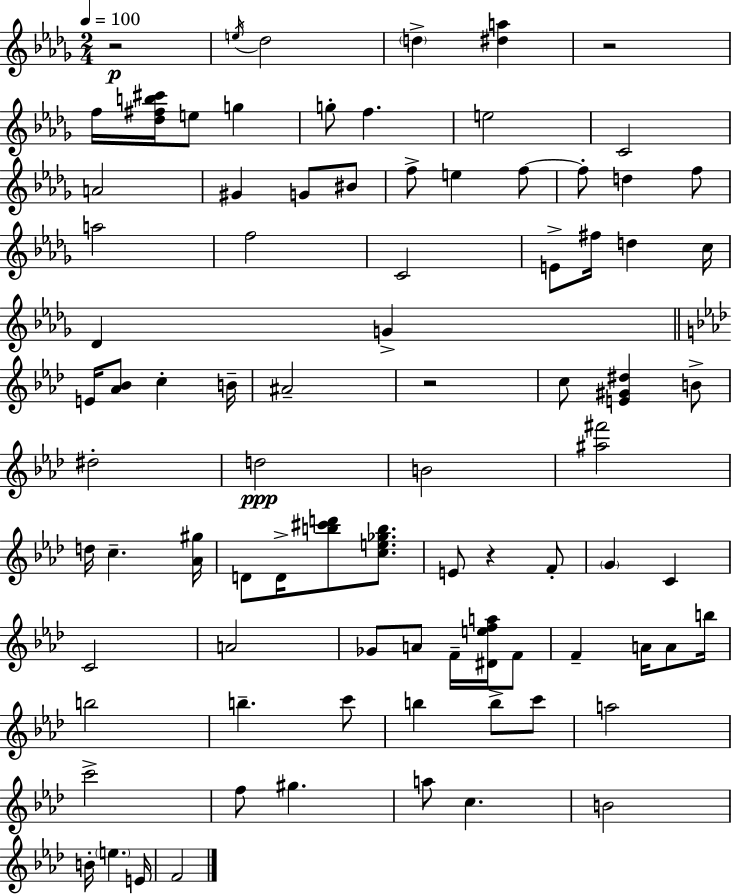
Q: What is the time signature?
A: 2/4